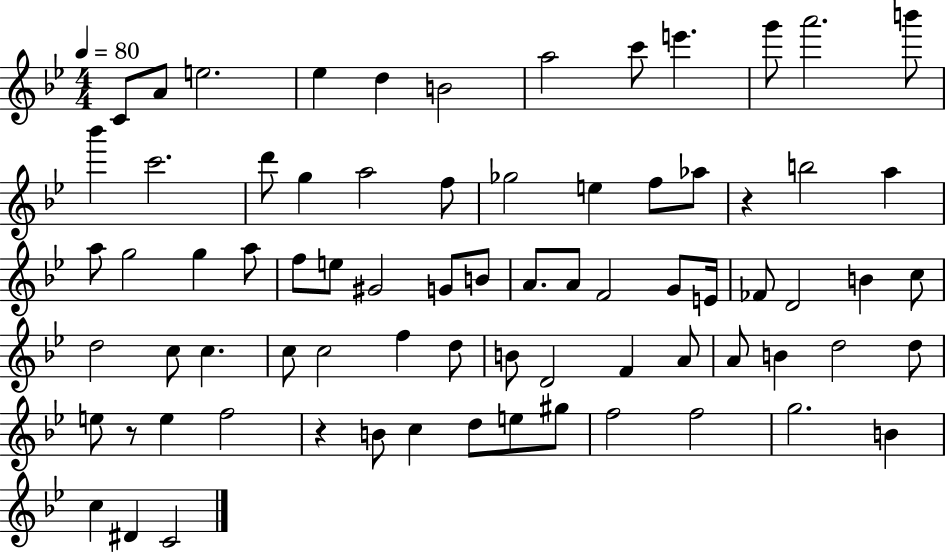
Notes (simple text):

C4/e A4/e E5/h. Eb5/q D5/q B4/h A5/h C6/e E6/q. G6/e A6/h. B6/e Bb6/q C6/h. D6/e G5/q A5/h F5/e Gb5/h E5/q F5/e Ab5/e R/q B5/h A5/q A5/e G5/h G5/q A5/e F5/e E5/e G#4/h G4/e B4/e A4/e. A4/e F4/h G4/e E4/s Fb4/e D4/h B4/q C5/e D5/h C5/e C5/q. C5/e C5/h F5/q D5/e B4/e D4/h F4/q A4/e A4/e B4/q D5/h D5/e E5/e R/e E5/q F5/h R/q B4/e C5/q D5/e E5/e G#5/e F5/h F5/h G5/h. B4/q C5/q D#4/q C4/h